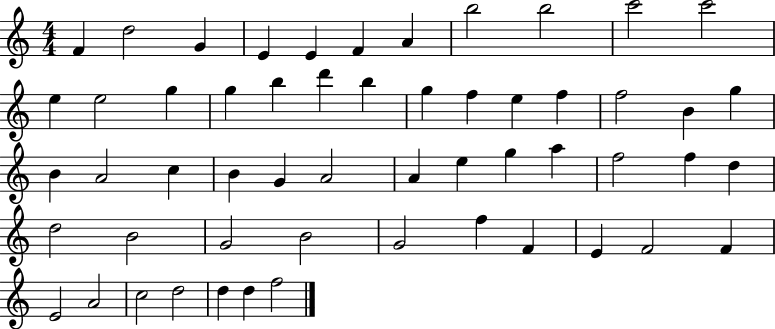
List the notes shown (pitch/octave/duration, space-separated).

F4/q D5/h G4/q E4/q E4/q F4/q A4/q B5/h B5/h C6/h C6/h E5/q E5/h G5/q G5/q B5/q D6/q B5/q G5/q F5/q E5/q F5/q F5/h B4/q G5/q B4/q A4/h C5/q B4/q G4/q A4/h A4/q E5/q G5/q A5/q F5/h F5/q D5/q D5/h B4/h G4/h B4/h G4/h F5/q F4/q E4/q F4/h F4/q E4/h A4/h C5/h D5/h D5/q D5/q F5/h